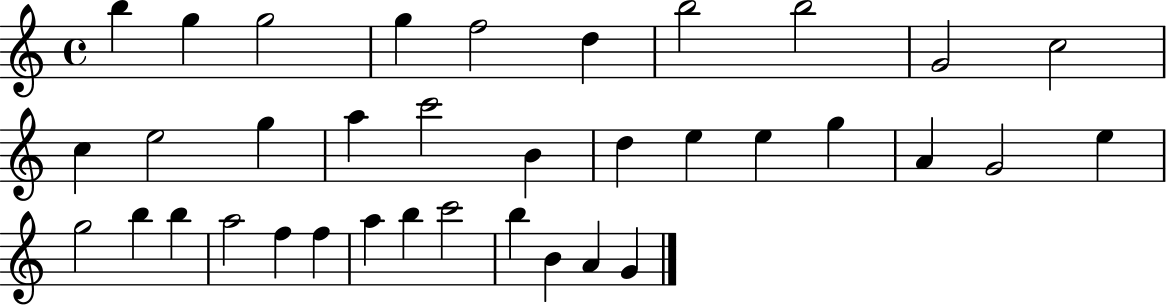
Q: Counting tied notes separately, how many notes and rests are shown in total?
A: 36